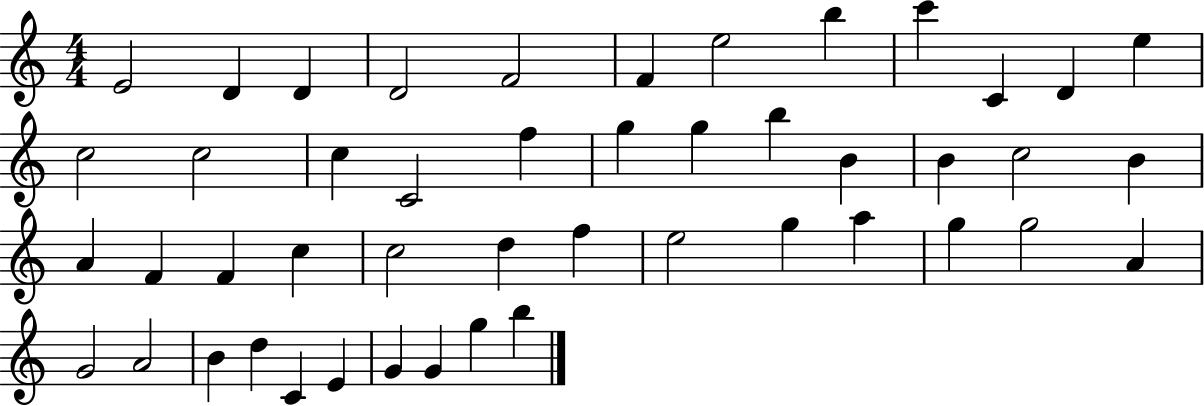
E4/h D4/q D4/q D4/h F4/h F4/q E5/h B5/q C6/q C4/q D4/q E5/q C5/h C5/h C5/q C4/h F5/q G5/q G5/q B5/q B4/q B4/q C5/h B4/q A4/q F4/q F4/q C5/q C5/h D5/q F5/q E5/h G5/q A5/q G5/q G5/h A4/q G4/h A4/h B4/q D5/q C4/q E4/q G4/q G4/q G5/q B5/q